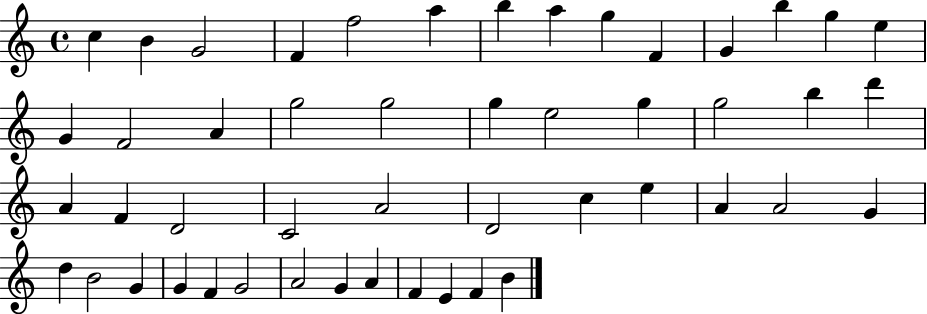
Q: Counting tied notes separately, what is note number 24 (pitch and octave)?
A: B5